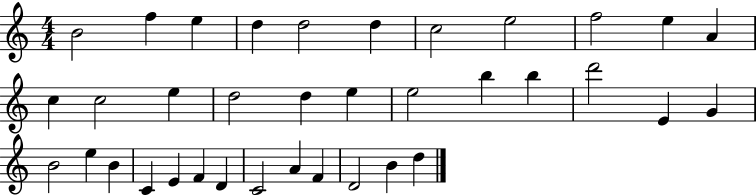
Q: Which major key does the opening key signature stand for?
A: C major